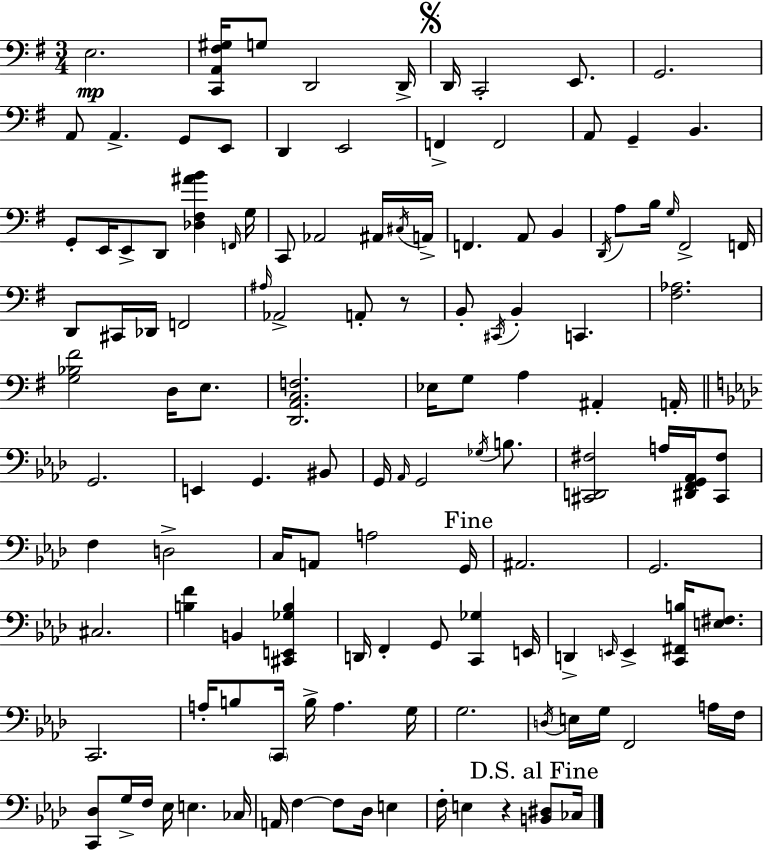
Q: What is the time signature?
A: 3/4